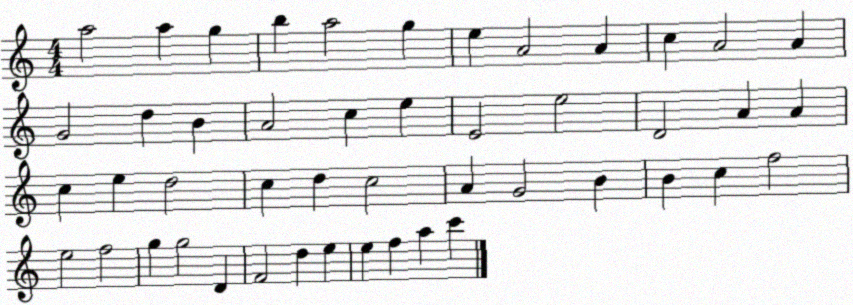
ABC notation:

X:1
T:
M:4/4
L:1/8
K:C
a4 a2 g2 | b2 a4 g2 | e2 A4 A2 | c2 A4 A2 |
G4 d2 B2 | A4 c2 e2 | E4 e4 | D4 A2 A2 |
c2 e2 d4 | c2 d2 c4 | A2 G4 B2 | B2 c2 f4 |
e4 f4 | g2 g4 D2 | F4 d2 e2 | e2 f2 a2 c'2 |]